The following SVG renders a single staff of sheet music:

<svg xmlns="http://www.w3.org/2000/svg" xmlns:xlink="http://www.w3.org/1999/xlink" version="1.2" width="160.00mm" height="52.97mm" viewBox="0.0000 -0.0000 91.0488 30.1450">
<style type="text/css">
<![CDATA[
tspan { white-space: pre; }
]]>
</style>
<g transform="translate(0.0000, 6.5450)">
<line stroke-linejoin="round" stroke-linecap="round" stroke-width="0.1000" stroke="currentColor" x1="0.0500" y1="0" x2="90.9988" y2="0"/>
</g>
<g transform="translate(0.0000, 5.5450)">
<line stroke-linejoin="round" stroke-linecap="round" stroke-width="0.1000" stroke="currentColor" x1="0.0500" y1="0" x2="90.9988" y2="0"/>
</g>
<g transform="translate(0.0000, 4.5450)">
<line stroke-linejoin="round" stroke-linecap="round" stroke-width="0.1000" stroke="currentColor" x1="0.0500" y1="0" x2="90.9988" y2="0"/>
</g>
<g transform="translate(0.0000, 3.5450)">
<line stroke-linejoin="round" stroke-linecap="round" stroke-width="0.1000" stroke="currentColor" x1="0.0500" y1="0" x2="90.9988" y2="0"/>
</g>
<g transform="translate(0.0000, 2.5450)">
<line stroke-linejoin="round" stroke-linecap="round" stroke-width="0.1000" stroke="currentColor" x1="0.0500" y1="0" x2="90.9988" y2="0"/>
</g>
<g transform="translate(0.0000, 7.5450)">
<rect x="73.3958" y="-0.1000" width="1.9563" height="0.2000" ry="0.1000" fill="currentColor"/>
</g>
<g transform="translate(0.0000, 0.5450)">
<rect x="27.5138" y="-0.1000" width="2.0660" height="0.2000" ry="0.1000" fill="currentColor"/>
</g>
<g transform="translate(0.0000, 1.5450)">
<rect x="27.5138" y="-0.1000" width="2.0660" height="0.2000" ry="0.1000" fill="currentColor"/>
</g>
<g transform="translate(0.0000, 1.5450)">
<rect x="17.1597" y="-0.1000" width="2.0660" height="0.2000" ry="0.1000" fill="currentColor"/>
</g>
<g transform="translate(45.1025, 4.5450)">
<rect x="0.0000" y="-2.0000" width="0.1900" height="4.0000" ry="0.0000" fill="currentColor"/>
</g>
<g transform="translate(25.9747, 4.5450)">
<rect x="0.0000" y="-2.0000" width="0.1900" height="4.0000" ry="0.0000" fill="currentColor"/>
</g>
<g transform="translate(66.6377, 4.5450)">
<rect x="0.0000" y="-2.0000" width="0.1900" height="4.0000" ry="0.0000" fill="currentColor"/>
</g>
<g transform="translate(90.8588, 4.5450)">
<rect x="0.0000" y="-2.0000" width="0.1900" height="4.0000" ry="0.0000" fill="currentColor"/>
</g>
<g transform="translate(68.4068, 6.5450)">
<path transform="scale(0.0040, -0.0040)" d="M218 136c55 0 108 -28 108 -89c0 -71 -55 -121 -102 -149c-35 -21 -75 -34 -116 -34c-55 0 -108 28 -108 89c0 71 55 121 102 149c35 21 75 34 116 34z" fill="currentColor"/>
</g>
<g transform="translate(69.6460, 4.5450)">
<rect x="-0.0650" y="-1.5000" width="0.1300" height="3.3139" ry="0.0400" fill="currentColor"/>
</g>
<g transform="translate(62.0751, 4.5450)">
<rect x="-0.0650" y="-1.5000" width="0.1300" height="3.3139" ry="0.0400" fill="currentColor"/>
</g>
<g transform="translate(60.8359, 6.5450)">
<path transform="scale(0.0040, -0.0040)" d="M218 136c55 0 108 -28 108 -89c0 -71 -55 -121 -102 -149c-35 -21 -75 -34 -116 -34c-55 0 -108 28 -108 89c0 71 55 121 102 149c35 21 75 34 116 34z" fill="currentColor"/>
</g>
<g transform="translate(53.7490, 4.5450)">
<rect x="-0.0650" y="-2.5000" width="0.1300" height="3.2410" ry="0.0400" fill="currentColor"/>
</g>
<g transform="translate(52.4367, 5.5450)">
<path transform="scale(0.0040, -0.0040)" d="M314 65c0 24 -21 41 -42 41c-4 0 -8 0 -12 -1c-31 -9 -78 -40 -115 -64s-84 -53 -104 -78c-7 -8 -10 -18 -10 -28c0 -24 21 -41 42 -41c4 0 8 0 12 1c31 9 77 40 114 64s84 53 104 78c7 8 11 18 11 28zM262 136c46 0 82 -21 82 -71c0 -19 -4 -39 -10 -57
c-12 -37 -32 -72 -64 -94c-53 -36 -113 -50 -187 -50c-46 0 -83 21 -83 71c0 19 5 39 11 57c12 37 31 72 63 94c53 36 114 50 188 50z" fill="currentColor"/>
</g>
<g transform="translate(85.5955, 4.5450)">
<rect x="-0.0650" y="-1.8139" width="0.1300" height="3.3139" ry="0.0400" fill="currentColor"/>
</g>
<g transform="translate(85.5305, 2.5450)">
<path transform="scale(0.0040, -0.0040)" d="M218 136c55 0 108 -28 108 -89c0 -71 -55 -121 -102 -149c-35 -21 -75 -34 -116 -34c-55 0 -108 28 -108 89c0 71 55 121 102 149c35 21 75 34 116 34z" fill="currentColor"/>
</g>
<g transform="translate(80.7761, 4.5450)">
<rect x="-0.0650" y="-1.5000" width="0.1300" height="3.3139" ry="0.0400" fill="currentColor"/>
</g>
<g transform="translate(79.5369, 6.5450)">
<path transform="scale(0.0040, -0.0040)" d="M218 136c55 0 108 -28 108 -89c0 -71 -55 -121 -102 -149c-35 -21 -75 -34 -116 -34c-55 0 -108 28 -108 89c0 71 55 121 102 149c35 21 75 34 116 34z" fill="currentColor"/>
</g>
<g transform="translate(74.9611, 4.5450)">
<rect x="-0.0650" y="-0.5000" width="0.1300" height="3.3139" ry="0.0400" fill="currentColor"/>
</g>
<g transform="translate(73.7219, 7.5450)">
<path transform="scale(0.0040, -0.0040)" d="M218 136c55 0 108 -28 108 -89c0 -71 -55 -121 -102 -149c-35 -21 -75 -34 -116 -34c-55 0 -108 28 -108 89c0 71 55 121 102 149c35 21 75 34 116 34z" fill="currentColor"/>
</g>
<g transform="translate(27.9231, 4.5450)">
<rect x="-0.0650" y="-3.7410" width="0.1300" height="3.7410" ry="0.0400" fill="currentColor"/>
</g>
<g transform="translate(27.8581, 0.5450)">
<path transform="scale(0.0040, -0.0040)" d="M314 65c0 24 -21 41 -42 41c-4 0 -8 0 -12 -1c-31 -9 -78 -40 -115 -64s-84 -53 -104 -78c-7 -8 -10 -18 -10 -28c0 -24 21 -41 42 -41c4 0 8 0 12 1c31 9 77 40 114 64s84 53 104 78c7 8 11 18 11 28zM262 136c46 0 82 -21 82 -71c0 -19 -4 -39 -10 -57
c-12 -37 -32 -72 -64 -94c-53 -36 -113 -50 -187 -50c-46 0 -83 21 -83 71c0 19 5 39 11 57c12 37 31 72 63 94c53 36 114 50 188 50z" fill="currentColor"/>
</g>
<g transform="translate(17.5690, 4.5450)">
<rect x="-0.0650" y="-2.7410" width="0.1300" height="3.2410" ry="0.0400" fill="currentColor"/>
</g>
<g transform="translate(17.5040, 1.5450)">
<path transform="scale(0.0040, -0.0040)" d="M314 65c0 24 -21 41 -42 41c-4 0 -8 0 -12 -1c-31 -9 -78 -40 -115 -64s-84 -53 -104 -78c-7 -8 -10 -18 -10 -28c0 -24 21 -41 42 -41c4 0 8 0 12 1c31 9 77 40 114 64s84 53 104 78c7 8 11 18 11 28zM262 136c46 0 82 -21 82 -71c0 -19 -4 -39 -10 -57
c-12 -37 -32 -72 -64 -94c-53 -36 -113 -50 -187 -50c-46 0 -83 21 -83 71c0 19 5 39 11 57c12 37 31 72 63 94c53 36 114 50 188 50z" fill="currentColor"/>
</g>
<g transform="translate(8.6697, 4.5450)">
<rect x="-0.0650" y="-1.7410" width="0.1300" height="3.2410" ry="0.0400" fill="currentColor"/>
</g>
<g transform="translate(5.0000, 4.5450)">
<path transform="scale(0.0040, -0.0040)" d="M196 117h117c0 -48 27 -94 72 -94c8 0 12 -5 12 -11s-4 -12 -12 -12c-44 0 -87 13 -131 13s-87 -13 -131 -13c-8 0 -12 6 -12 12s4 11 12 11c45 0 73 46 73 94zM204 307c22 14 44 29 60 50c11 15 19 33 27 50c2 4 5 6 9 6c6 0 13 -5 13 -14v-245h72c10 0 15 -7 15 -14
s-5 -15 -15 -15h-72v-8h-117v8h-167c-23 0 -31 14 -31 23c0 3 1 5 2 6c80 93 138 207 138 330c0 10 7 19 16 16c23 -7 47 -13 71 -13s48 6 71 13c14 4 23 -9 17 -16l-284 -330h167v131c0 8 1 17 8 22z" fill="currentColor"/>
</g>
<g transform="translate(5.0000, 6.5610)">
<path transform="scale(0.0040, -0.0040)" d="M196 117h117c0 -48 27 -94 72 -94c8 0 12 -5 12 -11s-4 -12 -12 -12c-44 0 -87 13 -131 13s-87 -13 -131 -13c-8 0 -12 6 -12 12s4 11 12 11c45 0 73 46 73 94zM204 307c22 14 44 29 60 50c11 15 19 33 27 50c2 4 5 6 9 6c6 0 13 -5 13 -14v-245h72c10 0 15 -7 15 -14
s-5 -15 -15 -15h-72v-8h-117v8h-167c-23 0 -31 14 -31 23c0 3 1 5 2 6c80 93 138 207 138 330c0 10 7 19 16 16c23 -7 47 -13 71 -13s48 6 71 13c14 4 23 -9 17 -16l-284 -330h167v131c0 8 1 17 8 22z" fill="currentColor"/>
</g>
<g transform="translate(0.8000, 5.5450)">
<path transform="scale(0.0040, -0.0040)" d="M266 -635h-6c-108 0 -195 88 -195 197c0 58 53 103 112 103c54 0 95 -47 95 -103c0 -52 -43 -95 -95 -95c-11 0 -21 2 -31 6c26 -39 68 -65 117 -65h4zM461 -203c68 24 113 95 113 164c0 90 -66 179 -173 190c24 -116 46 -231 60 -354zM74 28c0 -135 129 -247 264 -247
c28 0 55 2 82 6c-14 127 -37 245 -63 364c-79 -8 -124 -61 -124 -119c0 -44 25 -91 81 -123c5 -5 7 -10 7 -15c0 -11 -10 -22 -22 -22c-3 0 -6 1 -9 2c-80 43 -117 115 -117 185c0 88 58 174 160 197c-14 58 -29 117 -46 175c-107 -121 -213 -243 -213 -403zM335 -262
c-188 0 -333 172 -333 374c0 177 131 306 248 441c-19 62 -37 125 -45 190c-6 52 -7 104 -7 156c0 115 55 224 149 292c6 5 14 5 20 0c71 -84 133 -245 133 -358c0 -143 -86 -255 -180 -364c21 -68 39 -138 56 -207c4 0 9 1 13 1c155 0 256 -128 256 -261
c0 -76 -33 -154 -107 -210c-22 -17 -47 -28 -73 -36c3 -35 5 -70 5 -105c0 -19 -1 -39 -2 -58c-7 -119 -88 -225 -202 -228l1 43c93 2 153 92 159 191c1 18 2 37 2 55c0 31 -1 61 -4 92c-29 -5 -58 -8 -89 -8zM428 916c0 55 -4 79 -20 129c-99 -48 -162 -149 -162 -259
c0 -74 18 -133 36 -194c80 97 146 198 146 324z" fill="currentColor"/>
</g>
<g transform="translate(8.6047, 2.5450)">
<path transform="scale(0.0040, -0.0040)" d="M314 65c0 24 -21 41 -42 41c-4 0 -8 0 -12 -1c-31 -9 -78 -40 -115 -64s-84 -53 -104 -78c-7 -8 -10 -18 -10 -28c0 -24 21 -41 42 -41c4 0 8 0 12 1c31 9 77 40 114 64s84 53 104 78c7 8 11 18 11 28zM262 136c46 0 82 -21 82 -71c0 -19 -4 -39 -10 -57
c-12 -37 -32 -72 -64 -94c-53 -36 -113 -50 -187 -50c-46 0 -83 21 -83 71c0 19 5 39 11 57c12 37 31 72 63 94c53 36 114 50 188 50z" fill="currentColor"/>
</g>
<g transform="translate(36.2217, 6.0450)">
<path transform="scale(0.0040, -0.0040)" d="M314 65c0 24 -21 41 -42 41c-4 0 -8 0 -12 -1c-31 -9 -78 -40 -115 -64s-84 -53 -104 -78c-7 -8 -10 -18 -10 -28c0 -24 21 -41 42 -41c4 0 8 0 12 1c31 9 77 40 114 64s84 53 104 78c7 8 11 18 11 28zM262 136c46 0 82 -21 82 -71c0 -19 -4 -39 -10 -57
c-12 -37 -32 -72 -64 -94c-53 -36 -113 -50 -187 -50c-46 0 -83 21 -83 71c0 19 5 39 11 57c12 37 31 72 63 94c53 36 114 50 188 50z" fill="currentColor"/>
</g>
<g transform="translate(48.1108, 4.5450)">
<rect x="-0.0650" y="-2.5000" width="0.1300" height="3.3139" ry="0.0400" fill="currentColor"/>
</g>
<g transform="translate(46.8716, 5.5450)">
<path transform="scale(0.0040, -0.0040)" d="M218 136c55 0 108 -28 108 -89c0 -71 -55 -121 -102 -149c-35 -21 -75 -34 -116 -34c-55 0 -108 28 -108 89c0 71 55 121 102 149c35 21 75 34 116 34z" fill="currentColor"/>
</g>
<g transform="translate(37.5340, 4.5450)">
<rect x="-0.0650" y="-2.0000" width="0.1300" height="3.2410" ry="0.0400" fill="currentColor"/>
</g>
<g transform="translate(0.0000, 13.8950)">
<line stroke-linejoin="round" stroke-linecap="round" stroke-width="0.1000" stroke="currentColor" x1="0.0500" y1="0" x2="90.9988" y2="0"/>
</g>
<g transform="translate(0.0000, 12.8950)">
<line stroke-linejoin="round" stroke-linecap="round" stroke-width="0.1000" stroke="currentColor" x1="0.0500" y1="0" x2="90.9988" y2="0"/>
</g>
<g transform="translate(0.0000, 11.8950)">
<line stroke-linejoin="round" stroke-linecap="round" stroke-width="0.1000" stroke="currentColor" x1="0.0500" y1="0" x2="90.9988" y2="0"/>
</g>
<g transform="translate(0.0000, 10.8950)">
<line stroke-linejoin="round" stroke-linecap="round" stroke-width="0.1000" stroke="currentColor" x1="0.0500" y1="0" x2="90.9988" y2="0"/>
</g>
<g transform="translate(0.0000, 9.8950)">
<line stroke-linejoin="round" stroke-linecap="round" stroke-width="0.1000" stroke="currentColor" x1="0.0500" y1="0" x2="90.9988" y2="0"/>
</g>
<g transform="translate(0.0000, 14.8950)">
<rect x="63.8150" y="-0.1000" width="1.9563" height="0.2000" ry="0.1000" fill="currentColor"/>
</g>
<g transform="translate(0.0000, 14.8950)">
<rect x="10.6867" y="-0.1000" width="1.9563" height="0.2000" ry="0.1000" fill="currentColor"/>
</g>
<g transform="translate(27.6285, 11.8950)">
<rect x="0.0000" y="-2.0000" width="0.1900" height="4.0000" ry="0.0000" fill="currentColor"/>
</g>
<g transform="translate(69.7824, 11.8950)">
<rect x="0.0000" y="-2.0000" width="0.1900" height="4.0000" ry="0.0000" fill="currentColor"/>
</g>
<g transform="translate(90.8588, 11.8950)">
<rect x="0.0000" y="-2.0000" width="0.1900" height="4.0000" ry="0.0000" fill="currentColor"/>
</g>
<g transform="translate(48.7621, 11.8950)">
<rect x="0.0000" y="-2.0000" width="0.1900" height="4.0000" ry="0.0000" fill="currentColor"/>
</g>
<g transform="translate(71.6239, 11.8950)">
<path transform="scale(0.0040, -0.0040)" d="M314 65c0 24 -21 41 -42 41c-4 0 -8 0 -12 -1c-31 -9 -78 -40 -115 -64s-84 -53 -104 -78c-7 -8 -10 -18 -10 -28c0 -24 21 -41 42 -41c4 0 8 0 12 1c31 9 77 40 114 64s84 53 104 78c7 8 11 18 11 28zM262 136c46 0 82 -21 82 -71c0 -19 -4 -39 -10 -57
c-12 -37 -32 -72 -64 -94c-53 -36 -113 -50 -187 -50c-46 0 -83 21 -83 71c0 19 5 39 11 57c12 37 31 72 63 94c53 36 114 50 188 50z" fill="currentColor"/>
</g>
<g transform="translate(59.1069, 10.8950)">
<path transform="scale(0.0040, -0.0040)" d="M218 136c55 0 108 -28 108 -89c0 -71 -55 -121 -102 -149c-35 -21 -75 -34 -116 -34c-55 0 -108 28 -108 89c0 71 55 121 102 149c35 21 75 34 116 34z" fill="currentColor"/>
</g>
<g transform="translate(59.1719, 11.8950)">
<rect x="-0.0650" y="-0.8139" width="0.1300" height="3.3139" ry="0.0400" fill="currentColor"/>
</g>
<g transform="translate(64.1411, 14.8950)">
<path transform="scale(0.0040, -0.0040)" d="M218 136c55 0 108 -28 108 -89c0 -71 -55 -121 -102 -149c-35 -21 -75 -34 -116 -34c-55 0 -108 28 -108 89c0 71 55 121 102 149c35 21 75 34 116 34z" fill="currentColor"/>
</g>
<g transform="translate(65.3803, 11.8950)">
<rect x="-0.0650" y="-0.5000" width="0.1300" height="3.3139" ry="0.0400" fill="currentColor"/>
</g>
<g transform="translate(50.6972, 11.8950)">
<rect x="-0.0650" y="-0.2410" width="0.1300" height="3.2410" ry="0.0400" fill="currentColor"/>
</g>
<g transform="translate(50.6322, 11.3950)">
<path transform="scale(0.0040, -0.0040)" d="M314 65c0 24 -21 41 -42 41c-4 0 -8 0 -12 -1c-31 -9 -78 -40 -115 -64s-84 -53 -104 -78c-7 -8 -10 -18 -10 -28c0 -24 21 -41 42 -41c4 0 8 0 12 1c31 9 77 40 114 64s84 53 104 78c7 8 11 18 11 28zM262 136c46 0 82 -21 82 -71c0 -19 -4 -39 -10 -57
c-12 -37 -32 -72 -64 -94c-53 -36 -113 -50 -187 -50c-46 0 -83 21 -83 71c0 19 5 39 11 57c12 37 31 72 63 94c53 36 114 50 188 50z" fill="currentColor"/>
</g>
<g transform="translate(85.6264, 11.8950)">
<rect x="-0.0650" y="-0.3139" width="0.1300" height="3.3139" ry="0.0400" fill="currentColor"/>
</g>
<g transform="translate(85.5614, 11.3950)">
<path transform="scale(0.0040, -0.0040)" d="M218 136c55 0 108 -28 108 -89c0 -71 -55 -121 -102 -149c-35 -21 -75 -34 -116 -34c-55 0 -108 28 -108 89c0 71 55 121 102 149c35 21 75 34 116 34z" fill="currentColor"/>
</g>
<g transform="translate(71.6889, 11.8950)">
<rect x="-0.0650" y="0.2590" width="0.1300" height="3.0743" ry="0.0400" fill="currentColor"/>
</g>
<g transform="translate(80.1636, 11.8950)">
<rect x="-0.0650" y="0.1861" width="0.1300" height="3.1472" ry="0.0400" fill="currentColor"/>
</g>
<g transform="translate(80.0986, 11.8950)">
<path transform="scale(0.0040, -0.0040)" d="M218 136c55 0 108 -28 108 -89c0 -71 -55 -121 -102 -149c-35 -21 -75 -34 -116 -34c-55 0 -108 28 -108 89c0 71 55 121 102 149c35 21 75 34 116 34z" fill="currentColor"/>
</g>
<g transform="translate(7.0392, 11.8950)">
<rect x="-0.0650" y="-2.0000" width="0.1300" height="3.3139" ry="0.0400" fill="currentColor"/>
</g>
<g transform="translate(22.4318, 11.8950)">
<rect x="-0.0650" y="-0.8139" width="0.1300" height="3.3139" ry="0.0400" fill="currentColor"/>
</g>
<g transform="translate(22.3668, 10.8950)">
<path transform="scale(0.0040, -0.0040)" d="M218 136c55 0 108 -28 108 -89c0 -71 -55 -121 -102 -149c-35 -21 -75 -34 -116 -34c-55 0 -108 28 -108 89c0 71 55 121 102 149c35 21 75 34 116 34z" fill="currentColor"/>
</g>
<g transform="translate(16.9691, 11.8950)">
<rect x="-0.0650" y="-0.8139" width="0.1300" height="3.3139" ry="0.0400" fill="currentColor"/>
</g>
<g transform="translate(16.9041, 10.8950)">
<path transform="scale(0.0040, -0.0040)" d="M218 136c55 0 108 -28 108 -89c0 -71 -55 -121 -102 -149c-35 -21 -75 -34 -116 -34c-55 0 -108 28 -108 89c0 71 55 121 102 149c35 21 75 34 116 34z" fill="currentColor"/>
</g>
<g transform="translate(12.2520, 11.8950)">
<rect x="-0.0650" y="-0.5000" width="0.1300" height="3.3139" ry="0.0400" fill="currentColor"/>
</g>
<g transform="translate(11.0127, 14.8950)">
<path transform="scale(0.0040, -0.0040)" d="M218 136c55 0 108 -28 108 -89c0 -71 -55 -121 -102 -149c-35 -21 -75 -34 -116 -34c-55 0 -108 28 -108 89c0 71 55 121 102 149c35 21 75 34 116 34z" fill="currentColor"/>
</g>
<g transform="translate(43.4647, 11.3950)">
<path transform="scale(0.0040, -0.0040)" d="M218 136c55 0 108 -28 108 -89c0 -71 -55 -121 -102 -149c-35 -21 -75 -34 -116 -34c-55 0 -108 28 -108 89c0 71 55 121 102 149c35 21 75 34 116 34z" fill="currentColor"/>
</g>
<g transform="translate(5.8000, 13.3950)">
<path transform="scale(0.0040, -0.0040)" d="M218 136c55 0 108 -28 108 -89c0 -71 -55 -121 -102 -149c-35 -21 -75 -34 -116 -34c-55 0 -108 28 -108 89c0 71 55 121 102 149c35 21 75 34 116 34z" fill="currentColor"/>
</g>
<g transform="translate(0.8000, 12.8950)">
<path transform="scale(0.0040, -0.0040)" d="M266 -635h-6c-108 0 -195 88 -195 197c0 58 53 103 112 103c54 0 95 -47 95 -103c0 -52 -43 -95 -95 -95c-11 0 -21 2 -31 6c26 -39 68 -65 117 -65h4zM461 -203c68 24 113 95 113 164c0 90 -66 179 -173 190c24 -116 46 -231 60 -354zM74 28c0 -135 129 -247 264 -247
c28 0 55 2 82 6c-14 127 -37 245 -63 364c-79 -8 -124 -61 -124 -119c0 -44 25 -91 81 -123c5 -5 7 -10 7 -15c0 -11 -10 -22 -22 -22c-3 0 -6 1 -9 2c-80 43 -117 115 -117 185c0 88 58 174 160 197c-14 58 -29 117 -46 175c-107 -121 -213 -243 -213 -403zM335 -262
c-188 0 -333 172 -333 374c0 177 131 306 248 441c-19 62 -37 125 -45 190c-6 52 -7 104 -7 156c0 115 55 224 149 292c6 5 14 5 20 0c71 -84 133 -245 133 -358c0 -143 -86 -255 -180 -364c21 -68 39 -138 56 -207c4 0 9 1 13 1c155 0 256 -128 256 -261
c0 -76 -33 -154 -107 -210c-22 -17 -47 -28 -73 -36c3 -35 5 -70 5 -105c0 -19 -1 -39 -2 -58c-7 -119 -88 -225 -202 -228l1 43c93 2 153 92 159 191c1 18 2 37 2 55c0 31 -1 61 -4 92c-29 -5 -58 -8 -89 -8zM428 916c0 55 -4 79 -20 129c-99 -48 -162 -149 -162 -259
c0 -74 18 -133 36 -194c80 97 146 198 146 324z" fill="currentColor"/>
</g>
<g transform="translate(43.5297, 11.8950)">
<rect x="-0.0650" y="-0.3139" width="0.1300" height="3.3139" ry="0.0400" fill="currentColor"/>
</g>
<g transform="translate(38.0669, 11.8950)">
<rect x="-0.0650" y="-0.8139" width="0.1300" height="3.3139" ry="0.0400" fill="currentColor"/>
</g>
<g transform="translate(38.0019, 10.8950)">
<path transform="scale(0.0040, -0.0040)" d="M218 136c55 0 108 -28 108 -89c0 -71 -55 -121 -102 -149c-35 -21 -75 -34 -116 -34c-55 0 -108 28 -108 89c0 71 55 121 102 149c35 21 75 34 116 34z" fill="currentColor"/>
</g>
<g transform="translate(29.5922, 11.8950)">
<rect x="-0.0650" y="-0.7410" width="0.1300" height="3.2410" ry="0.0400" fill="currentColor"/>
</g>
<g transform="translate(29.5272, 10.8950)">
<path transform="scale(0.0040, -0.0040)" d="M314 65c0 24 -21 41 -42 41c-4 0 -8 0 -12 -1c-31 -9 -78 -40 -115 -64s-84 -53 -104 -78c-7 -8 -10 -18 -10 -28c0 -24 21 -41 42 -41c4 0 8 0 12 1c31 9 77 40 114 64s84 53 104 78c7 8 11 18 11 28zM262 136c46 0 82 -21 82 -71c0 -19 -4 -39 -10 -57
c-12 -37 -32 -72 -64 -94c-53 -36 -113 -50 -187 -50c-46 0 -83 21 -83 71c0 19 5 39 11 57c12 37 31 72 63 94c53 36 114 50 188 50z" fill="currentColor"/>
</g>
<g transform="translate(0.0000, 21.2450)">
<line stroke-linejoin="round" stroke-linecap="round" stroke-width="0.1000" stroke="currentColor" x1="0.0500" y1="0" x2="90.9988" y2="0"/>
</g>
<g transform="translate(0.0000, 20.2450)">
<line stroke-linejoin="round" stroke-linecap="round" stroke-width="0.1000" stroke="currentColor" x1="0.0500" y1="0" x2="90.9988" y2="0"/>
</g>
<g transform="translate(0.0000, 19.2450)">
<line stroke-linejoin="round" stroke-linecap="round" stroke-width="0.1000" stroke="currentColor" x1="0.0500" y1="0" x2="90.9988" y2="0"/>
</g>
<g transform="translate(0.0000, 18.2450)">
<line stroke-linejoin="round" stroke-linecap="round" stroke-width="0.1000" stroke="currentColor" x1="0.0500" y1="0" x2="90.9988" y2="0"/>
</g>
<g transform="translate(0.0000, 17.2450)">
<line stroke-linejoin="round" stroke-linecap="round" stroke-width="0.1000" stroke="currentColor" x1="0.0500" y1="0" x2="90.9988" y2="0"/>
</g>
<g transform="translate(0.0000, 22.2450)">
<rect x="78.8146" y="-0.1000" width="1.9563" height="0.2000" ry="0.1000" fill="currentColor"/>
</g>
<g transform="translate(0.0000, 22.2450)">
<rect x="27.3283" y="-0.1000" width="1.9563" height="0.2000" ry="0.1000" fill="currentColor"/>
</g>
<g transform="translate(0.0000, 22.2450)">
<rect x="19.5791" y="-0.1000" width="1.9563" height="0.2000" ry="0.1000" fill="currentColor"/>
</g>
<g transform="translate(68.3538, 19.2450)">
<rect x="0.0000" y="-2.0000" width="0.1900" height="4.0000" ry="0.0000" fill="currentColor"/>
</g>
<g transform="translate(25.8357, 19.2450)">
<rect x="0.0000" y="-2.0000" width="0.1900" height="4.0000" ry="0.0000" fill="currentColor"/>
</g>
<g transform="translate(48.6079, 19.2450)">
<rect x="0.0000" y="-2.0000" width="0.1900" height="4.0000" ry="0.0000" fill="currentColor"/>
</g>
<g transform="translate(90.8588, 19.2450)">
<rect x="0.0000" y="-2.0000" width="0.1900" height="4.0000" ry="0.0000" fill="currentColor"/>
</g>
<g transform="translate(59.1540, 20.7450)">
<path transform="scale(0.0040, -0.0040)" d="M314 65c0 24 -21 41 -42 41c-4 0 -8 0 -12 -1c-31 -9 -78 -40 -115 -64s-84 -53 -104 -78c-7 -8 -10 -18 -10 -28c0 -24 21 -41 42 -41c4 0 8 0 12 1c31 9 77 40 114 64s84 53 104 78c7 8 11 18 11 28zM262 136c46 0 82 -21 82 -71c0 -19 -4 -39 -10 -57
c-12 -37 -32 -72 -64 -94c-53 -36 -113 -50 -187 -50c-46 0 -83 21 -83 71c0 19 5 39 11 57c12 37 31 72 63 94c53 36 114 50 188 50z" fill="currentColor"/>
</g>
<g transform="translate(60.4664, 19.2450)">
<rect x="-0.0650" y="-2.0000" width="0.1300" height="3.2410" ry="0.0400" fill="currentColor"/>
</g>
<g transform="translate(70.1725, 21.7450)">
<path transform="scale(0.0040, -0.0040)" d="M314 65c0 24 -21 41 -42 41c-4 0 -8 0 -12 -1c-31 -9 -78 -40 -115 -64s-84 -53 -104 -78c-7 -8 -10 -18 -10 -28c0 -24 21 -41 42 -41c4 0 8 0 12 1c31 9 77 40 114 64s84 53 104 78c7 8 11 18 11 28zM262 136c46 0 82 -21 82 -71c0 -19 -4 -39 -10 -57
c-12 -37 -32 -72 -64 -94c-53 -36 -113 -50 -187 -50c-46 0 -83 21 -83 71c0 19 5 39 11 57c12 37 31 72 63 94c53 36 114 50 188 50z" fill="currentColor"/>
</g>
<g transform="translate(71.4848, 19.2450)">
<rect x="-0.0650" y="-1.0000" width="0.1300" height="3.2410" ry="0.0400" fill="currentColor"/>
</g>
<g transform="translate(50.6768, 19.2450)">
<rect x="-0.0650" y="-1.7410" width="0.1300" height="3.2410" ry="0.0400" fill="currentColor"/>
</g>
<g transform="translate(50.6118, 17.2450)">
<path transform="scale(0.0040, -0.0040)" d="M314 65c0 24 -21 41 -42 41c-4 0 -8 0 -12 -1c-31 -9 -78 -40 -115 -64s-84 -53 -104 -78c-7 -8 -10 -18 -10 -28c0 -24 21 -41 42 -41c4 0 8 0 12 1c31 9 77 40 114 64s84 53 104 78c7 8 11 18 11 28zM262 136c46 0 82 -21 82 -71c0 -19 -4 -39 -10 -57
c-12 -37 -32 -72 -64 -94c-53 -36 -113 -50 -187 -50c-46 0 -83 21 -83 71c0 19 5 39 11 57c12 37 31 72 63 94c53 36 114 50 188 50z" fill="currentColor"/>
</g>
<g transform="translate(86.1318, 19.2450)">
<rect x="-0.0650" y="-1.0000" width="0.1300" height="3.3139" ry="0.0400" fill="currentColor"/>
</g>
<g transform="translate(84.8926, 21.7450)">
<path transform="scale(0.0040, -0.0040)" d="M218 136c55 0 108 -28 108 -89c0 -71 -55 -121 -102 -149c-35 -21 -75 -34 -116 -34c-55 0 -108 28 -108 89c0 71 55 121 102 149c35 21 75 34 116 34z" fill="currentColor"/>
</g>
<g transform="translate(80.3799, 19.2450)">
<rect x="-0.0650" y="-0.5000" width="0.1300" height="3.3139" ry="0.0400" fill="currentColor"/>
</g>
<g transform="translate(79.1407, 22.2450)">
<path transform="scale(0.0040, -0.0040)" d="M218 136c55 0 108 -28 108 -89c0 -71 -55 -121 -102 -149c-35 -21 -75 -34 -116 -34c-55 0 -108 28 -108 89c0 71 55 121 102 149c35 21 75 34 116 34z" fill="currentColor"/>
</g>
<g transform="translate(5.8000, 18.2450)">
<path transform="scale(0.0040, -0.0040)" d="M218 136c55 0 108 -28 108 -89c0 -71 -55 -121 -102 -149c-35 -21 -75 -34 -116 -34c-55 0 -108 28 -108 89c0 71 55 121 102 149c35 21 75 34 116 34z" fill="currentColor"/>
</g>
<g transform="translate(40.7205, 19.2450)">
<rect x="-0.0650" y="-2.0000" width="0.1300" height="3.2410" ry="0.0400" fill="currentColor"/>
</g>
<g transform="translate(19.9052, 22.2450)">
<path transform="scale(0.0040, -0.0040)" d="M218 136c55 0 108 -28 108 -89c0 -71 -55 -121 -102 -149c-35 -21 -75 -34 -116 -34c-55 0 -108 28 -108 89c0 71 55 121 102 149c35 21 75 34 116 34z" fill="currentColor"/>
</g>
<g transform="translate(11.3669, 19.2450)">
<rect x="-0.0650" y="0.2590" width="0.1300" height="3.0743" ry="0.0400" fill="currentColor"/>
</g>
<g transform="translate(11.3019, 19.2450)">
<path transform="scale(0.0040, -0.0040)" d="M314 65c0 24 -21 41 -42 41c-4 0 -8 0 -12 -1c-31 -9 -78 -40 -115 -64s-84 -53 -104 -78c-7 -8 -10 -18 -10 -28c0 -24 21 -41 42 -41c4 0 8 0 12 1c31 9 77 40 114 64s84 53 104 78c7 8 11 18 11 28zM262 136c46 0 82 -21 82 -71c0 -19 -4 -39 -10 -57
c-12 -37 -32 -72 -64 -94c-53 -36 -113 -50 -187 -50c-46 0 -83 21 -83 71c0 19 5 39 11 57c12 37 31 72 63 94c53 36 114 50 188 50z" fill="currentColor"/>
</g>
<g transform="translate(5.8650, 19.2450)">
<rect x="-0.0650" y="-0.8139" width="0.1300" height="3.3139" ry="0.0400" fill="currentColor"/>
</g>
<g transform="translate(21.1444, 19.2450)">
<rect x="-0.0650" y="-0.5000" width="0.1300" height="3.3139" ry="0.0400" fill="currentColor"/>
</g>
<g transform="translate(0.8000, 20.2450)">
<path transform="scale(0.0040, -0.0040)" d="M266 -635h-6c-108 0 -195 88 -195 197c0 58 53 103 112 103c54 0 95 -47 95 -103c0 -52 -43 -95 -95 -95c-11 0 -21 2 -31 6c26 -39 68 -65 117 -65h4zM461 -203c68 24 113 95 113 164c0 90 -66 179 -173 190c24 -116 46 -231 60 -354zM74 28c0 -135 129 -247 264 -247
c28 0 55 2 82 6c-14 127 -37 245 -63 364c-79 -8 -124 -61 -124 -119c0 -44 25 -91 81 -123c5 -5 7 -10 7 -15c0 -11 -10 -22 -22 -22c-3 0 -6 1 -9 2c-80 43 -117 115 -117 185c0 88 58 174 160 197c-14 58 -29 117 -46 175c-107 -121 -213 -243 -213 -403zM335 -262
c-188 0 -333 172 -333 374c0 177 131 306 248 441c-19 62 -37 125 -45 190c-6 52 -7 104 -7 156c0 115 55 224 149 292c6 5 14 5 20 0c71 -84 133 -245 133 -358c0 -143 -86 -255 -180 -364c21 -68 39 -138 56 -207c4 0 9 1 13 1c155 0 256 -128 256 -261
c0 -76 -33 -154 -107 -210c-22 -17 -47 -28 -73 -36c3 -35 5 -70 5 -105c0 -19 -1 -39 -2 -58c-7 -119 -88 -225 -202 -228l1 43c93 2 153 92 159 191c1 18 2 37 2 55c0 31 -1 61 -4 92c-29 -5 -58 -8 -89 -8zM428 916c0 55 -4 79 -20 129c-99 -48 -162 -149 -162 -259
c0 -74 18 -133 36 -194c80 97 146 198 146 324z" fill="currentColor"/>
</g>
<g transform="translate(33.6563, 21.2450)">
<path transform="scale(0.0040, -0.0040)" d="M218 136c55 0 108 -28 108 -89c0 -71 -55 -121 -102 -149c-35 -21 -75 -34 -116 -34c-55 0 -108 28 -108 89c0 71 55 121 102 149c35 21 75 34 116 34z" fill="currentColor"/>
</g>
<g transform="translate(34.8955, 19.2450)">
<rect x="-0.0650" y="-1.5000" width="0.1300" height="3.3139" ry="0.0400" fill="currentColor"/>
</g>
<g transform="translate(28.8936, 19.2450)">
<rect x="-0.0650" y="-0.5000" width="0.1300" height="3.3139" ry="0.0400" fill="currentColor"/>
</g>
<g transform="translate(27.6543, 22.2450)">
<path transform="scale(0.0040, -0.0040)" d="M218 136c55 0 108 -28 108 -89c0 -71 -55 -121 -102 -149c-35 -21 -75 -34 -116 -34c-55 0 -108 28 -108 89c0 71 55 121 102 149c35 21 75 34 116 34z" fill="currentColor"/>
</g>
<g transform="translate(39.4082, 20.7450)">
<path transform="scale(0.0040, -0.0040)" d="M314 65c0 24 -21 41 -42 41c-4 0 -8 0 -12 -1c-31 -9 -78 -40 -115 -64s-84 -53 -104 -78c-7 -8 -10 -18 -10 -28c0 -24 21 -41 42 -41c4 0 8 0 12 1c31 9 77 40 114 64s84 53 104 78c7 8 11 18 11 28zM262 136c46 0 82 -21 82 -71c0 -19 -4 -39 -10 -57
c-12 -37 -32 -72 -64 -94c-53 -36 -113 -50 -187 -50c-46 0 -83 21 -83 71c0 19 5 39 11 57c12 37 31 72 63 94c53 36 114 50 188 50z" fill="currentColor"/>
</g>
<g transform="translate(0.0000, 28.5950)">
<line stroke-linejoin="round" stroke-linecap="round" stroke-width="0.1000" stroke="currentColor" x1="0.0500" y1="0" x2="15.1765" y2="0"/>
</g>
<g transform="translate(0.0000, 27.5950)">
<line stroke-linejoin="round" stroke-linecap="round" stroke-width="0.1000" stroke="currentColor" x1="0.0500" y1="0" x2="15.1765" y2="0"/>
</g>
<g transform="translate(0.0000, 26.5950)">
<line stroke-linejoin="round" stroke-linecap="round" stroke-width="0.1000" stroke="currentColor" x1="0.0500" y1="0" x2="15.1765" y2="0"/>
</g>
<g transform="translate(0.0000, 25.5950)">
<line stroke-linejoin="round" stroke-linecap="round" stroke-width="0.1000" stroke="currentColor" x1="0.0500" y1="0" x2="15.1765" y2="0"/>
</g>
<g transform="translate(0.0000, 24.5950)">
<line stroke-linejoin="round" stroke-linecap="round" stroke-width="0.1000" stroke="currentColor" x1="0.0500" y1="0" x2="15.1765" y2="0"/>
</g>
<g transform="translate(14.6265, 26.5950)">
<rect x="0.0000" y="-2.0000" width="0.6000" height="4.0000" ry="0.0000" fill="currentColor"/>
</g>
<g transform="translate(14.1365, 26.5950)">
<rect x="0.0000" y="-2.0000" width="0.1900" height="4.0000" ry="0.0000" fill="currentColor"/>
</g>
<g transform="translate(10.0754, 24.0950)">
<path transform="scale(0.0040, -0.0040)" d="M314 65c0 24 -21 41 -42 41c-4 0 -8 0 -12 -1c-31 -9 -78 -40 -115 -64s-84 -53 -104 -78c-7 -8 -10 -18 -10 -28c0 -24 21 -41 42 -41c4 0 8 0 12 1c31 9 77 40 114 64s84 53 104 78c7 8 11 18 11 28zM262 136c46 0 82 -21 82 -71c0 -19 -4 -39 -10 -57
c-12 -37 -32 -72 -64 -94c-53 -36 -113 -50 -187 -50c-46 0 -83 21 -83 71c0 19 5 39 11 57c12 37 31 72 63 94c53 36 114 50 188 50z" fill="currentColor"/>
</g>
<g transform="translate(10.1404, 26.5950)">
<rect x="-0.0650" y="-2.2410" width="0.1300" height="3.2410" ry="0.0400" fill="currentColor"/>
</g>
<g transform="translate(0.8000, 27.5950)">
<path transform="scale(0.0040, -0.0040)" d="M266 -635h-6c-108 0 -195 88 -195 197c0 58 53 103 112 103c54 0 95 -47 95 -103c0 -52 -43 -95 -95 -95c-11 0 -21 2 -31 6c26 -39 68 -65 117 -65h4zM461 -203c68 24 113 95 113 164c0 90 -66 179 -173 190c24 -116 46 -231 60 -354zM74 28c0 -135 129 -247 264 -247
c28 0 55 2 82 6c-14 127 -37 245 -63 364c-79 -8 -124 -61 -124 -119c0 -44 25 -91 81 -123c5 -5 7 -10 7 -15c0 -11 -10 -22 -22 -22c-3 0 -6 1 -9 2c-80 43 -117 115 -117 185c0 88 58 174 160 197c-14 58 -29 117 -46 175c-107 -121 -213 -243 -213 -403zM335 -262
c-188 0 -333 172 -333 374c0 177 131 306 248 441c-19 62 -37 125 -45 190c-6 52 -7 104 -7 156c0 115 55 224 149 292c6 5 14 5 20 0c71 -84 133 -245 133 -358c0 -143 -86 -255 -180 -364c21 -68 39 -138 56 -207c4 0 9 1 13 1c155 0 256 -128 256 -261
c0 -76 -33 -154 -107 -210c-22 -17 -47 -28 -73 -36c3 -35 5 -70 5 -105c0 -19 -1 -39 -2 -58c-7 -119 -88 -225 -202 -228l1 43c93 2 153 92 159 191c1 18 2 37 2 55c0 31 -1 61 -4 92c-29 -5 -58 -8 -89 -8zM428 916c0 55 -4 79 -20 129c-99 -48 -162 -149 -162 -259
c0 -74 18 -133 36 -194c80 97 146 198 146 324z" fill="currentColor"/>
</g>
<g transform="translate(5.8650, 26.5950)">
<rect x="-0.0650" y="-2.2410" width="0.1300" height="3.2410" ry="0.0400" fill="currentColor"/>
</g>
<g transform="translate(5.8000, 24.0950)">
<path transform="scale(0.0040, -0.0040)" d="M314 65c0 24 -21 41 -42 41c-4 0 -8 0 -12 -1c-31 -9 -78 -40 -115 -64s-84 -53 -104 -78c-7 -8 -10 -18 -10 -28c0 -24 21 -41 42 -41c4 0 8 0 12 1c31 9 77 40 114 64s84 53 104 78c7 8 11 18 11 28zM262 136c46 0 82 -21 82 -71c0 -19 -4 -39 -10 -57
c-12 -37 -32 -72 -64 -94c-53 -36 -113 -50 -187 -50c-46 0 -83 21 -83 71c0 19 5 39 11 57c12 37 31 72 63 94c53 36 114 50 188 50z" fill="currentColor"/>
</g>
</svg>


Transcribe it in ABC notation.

X:1
T:
M:4/4
L:1/8
K:C
f4 a4 | c'4 F4 | G2 G4 E2 | E2 C2 E2 f2 |
F2 C2 d2 d2 | d4 d2 c2 | c4 d2 C2 | B4 B2 c2 |
d2 B4 C2 | C2 E2 F4 | f4 F4 | D4 C2 D2 |
g4 g4 |]